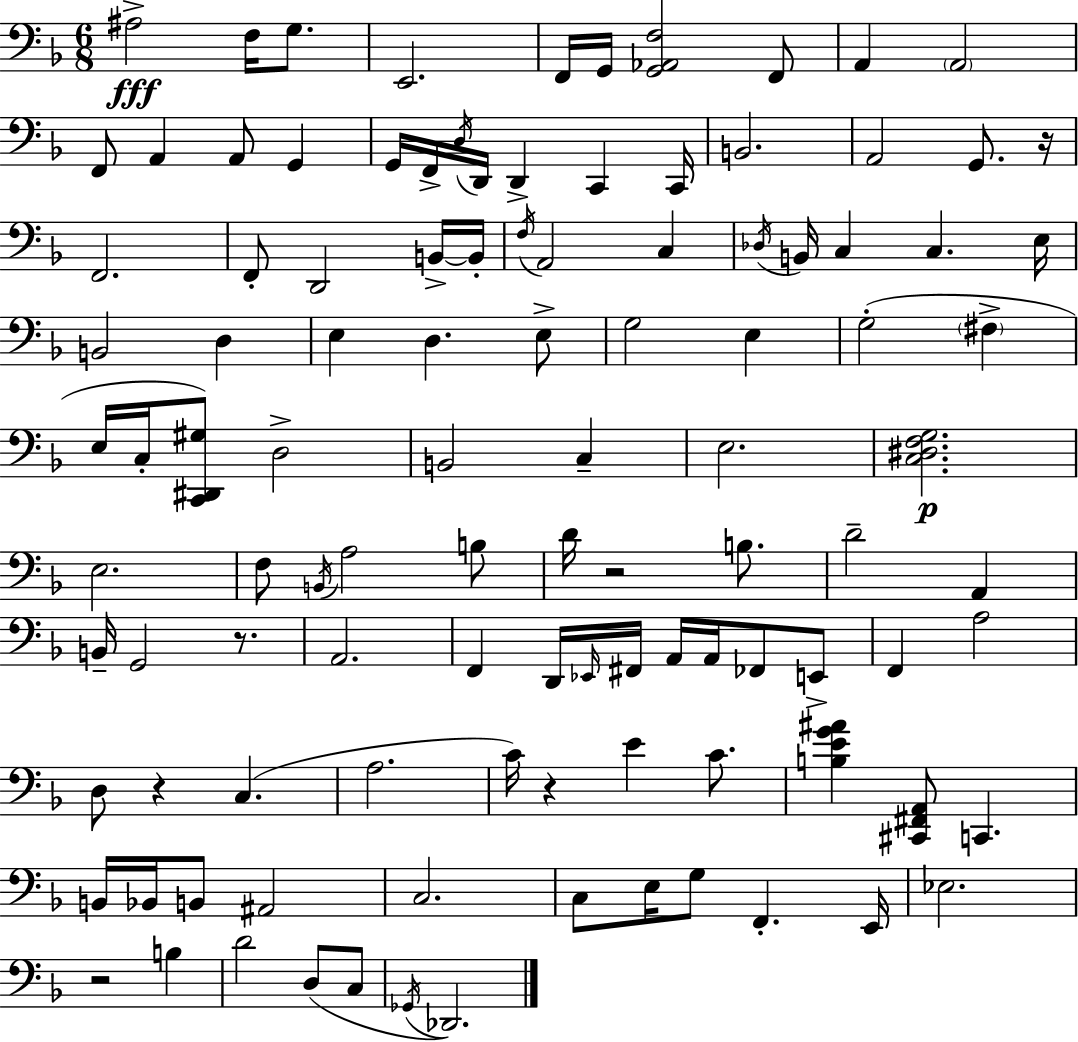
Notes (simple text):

A#3/h F3/s G3/e. E2/h. F2/s G2/s [G2,Ab2,F3]/h F2/e A2/q A2/h F2/e A2/q A2/e G2/q G2/s F2/s {D3/s} D2/s D2/q C2/q C2/s B2/h. A2/h G2/e. R/s F2/h. F2/e D2/h B2/s B2/s {F3/s} A2/h C3/q {Db3/s} B2/s C3/q C3/q. E3/s B2/h D3/q E3/q D3/q. E3/e G3/h E3/q G3/h F#3/q E3/s C3/s [C2,D#2,G#3]/e D3/h B2/h C3/q E3/h. [C3,D#3,F3,G3]/h. E3/h. F3/e {B2/s} A3/h B3/e D4/s R/h B3/e. D4/h A2/q B2/s G2/h R/e. A2/h. F2/q D2/s {Eb2/s} F#2/s A2/s A2/s Fb2/e E2/e F2/q A3/h D3/e R/q C3/q. A3/h. C4/s R/q E4/q C4/e. [B3,E4,G4,A#4]/q [C#2,F#2,A2]/e C2/q. B2/s Bb2/s B2/e A#2/h C3/h. C3/e E3/s G3/e F2/q. E2/s Eb3/h. R/h B3/q D4/h D3/e C3/e {Gb2/s} Db2/h.